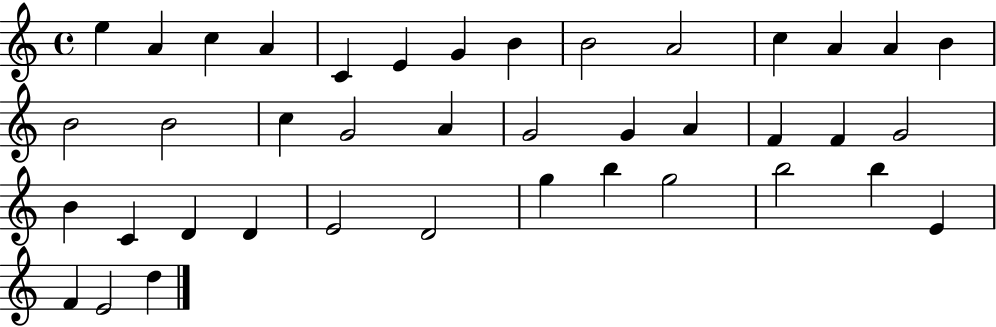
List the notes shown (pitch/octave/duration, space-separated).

E5/q A4/q C5/q A4/q C4/q E4/q G4/q B4/q B4/h A4/h C5/q A4/q A4/q B4/q B4/h B4/h C5/q G4/h A4/q G4/h G4/q A4/q F4/q F4/q G4/h B4/q C4/q D4/q D4/q E4/h D4/h G5/q B5/q G5/h B5/h B5/q E4/q F4/q E4/h D5/q